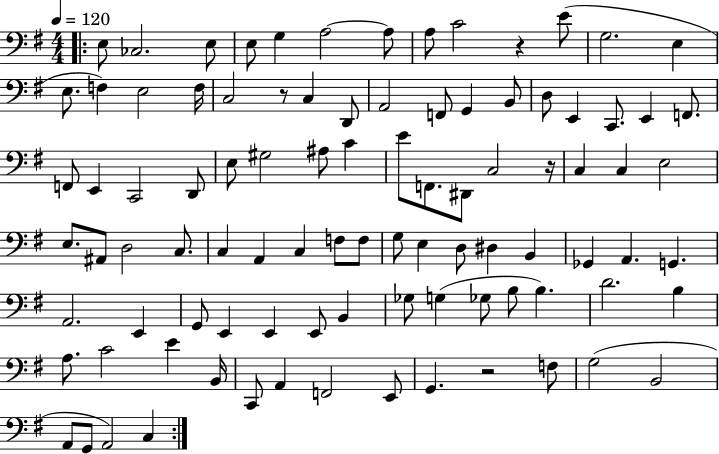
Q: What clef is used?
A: bass